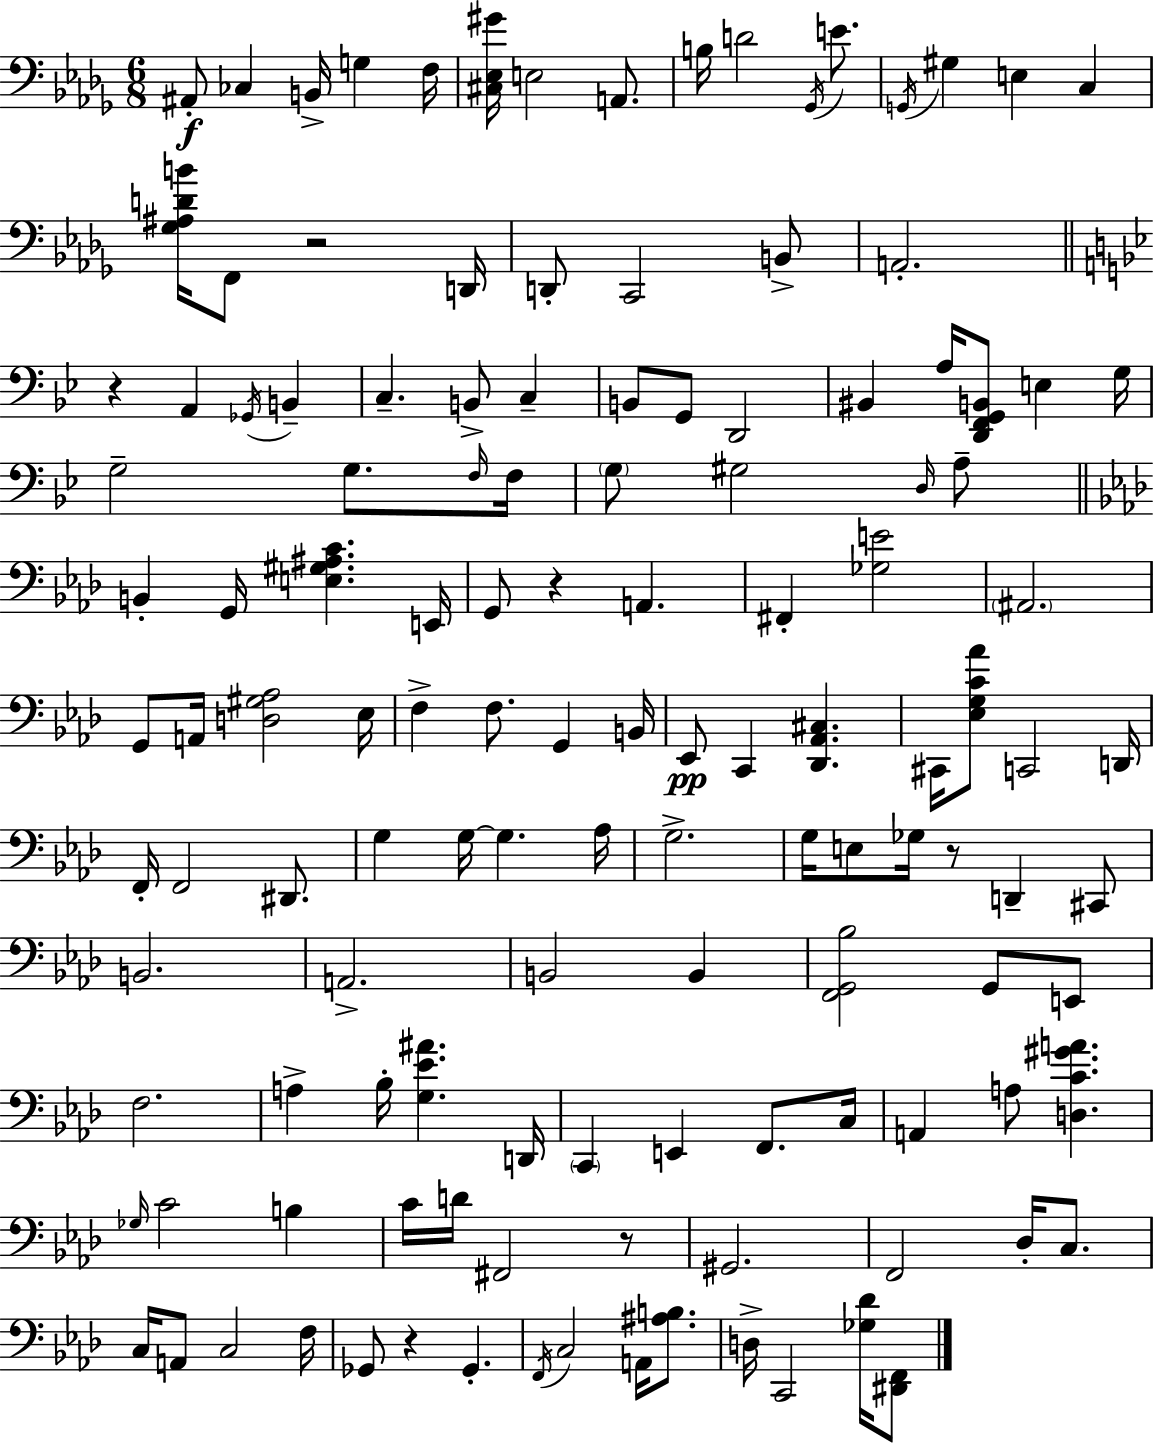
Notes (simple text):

A#2/e Cb3/q B2/s G3/q F3/s [C#3,Eb3,G#4]/s E3/h A2/e. B3/s D4/h {Gb2/s} E4/e. {G2/s} G#3/q E3/q C3/q [Gb3,A#3,D4,B4]/s F2/e R/h D2/s D2/e C2/h B2/e A2/h. R/q A2/q {Gb2/s} B2/q C3/q. B2/e C3/q B2/e G2/e D2/h B#2/q A3/s [D2,F2,G2,B2]/e E3/q G3/s G3/h G3/e. {F3/s} F3/s G3/e G#3/h {D3/s} A3/e B2/q G2/s [E3,G#3,A#3,C4]/q. E2/s G2/e R/q A2/q. F#2/q [Gb3,E4]/h A#2/h. G2/e A2/s [D3,G#3,Ab3]/h Eb3/s F3/q F3/e. G2/q B2/s Eb2/e C2/q [Db2,Ab2,C#3]/q. C#2/s [Eb3,G3,C4,Ab4]/e C2/h D2/s F2/s F2/h D#2/e. G3/q G3/s G3/q. Ab3/s G3/h. G3/s E3/e Gb3/s R/e D2/q C#2/e B2/h. A2/h. B2/h B2/q [F2,G2,Bb3]/h G2/e E2/e F3/h. A3/q Bb3/s [G3,Eb4,A#4]/q. D2/s C2/q E2/q F2/e. C3/s A2/q A3/e [D3,C4,G#4,A4]/q. {Gb3/s} C4/h B3/q C4/s D4/s F#2/h R/e G#2/h. F2/h Db3/s C3/e. C3/s A2/e C3/h F3/s Gb2/e R/q Gb2/q. {F2/s} C3/h A2/s [A#3,B3]/e. D3/s C2/h [Gb3,Db4]/s [D#2,F2]/e